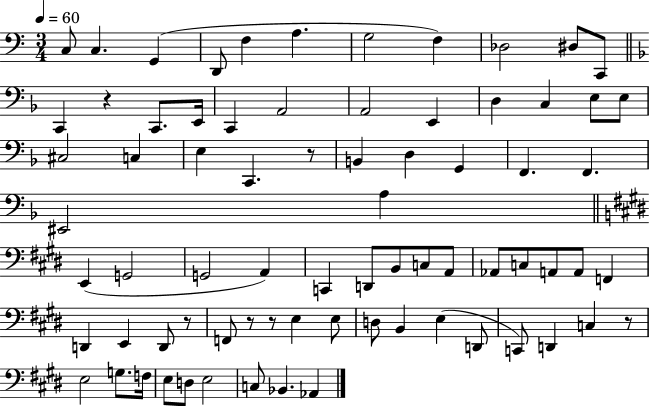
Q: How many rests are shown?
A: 6